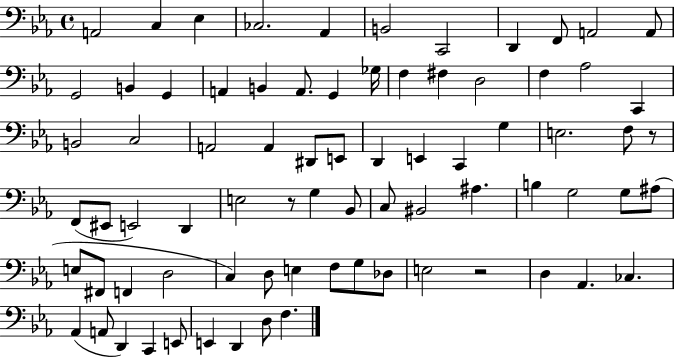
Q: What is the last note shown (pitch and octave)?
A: F3